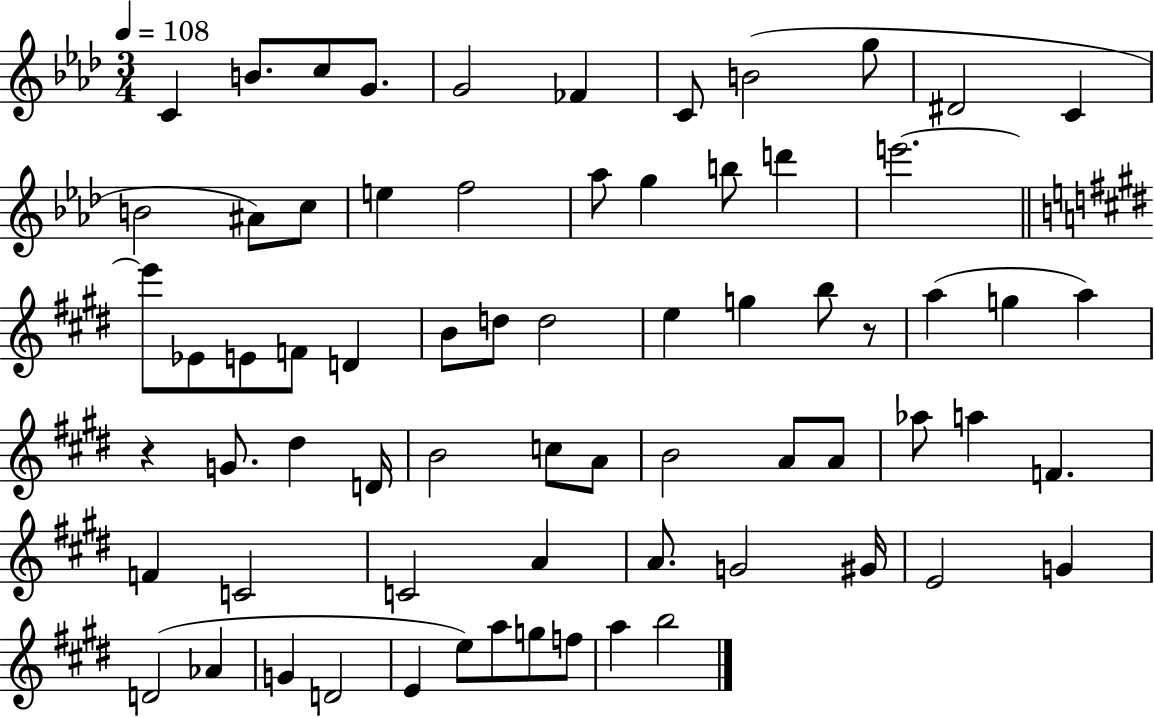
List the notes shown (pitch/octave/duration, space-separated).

C4/q B4/e. C5/e G4/e. G4/h Fb4/q C4/e B4/h G5/e D#4/h C4/q B4/h A#4/e C5/e E5/q F5/h Ab5/e G5/q B5/e D6/q E6/h. E6/e Eb4/e E4/e F4/e D4/q B4/e D5/e D5/h E5/q G5/q B5/e R/e A5/q G5/q A5/q R/q G4/e. D#5/q D4/s B4/h C5/e A4/e B4/h A4/e A4/e Ab5/e A5/q F4/q. F4/q C4/h C4/h A4/q A4/e. G4/h G#4/s E4/h G4/q D4/h Ab4/q G4/q D4/h E4/q E5/e A5/e G5/e F5/e A5/q B5/h